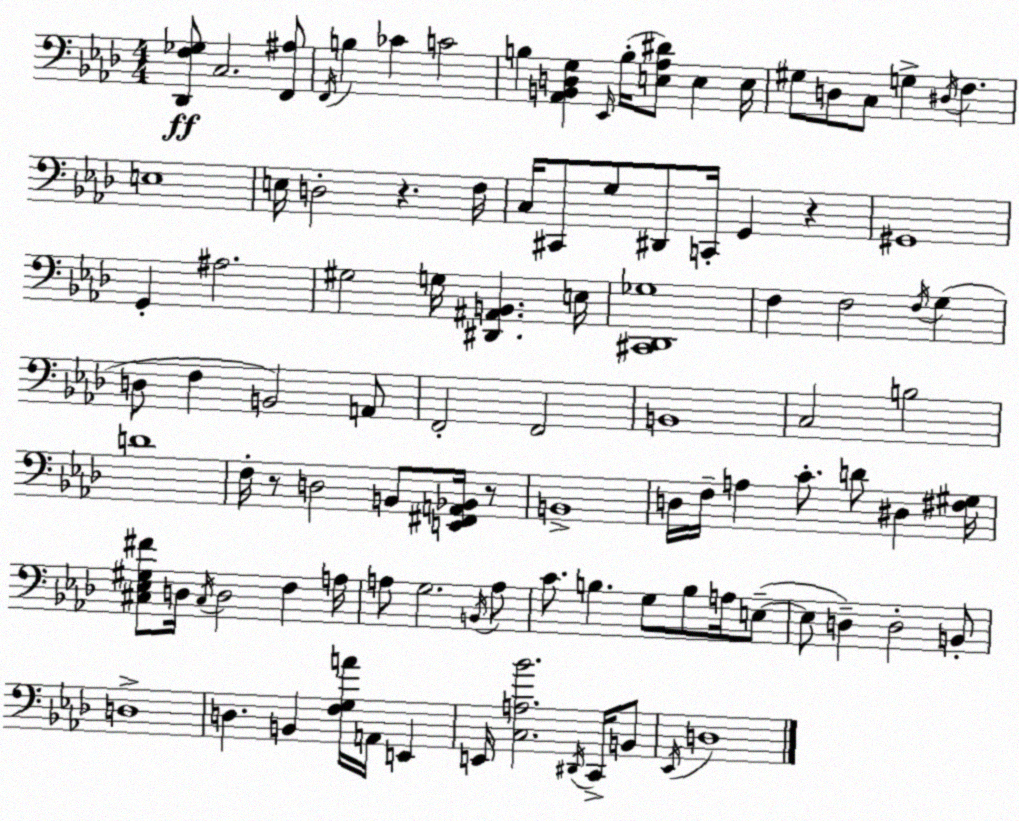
X:1
T:
M:4/4
L:1/8
K:Fm clef=bass
!ff![D,,F,_G,] C,6 [F,,^A,] | {/F,,/2} =B,2 _C2 =C4 | =B,2 [A,,=B,,=D,G,]2 {E,,/2} (.=B,/2 [=E,A,^D]) =E,2 =E,/2 | ^G, =D, C, !accent!=G,2 {/^D,/2} F,3 |
=E,8 | =E,/2 .=D,4 z3 F,/2 | C,/2 ^C,, G, ^D,, .=C,,/2 G,,2 z2 | ^G,,8 |
.G,,2 ^A,6 | ^G,4 =G,/2 [^D,,^A,,=B,,]3 =E,/2 | [^C,,D,,_G,]8 | F,2 F,4 {/F,/2} (G,2 |
=D, F,2 =B,,4) =A,, | .F,,4 F,,4 | =B,,8 | C,4 =B,4 |
=D8 | .F,/2 z =D,4 =B,, [=E,,^F,,=A,,_B,,]/2 z | !accent!=B,,8 | =D,/2 !tenuto!F,/2 =A,2 .C3/2 =D ^D,2 [^F,^G,]/2 |
[^C,E,^G,^F] =D,/2 {/^C,/2} =D,4 =F,2 =A,/2 | =A, G,6 {/=B,,/2} =A, | C3/2 =B,3 G, =B, =A,/2 (!tenuto!=E,- | =E, !tenuto!=D,2) .=D,4 .=B,, |
!accent!=D,8 | =D,3 =B,,2 [F,G,=A]/2 =A,,/2 =E,,2 | =E,,/2 [C,=A,B]6 {/^D,,/2} !accent!C,,/2 =B,, | {/E,,/2} =D,8 |]